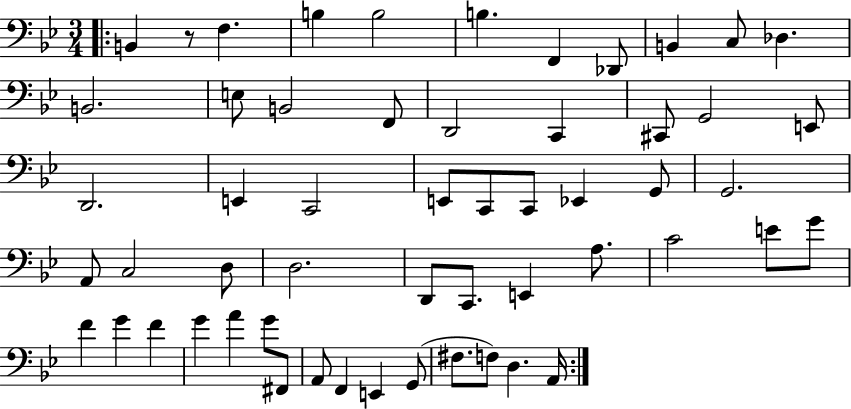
B2/q R/e F3/q. B3/q B3/h B3/q. F2/q Db2/e B2/q C3/e Db3/q. B2/h. E3/e B2/h F2/e D2/h C2/q C#2/e G2/h E2/e D2/h. E2/q C2/h E2/e C2/e C2/e Eb2/q G2/e G2/h. A2/e C3/h D3/e D3/h. D2/e C2/e. E2/q A3/e. C4/h E4/e G4/e F4/q G4/q F4/q G4/q A4/q G4/e F#2/e A2/e F2/q E2/q G2/e F#3/e. F3/e D3/q. A2/s